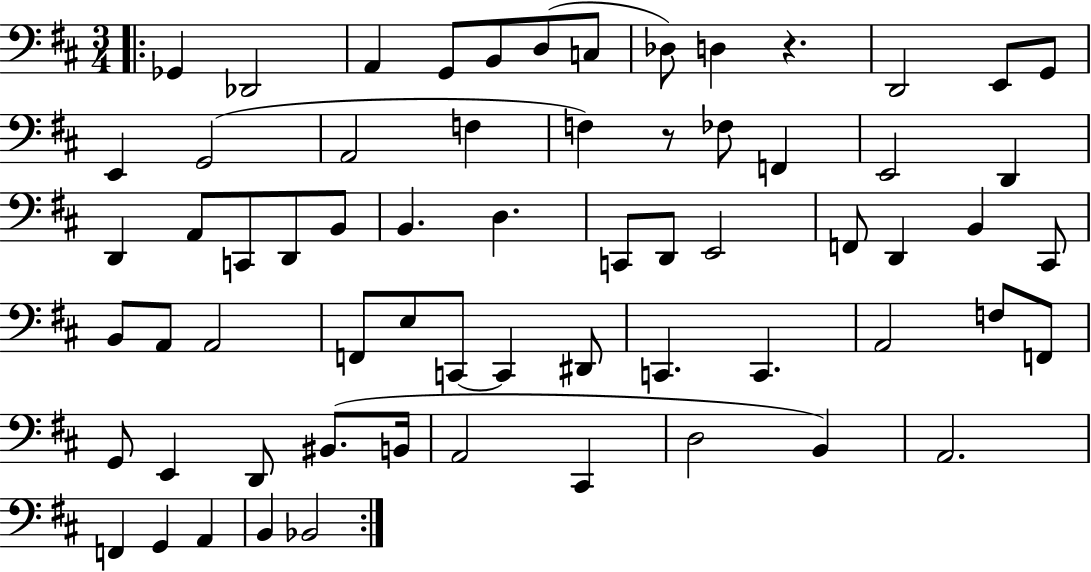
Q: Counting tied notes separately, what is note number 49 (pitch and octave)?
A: G2